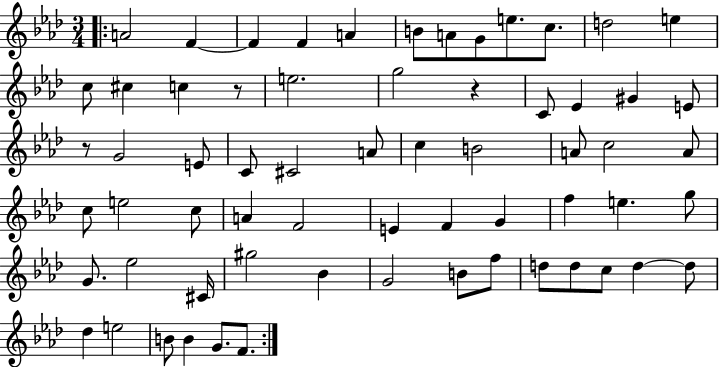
A4/h F4/q F4/q F4/q A4/q B4/e A4/e G4/e E5/e. C5/e. D5/h E5/q C5/e C#5/q C5/q R/e E5/h. G5/h R/q C4/e Eb4/q G#4/q E4/e R/e G4/h E4/e C4/e C#4/h A4/e C5/q B4/h A4/e C5/h A4/e C5/e E5/h C5/e A4/q F4/h E4/q F4/q G4/q F5/q E5/q. G5/e G4/e. Eb5/h C#4/s G#5/h Bb4/q G4/h B4/e F5/e D5/e D5/e C5/e D5/q D5/e Db5/q E5/h B4/e B4/q G4/e. F4/e.